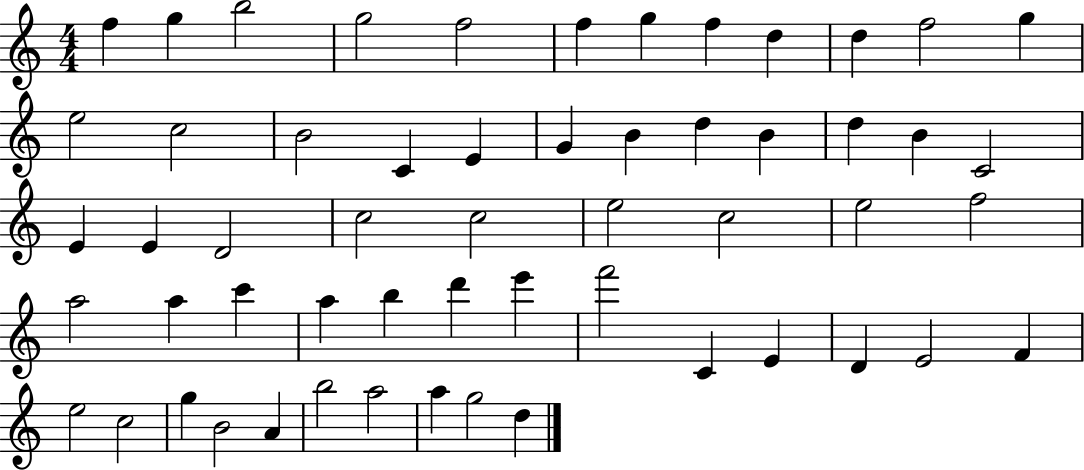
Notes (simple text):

F5/q G5/q B5/h G5/h F5/h F5/q G5/q F5/q D5/q D5/q F5/h G5/q E5/h C5/h B4/h C4/q E4/q G4/q B4/q D5/q B4/q D5/q B4/q C4/h E4/q E4/q D4/h C5/h C5/h E5/h C5/h E5/h F5/h A5/h A5/q C6/q A5/q B5/q D6/q E6/q F6/h C4/q E4/q D4/q E4/h F4/q E5/h C5/h G5/q B4/h A4/q B5/h A5/h A5/q G5/h D5/q